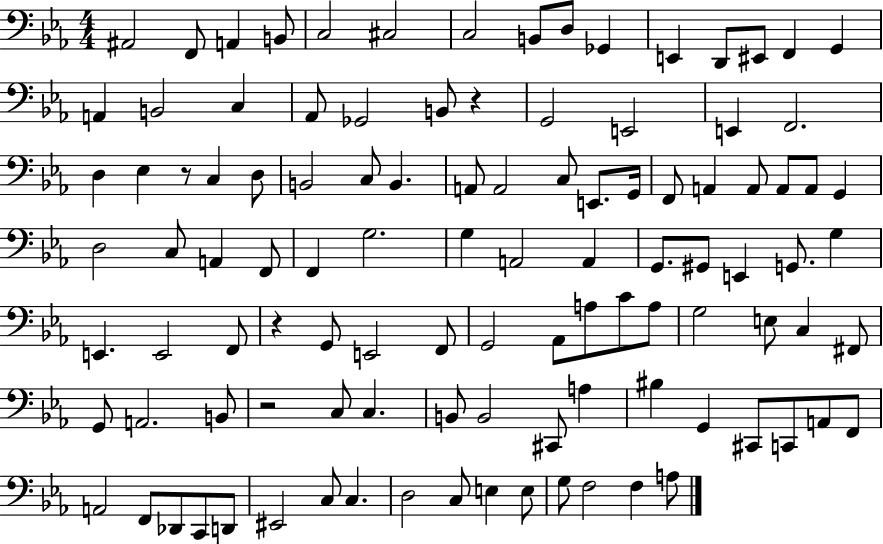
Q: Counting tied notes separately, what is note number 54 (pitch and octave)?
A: G#2